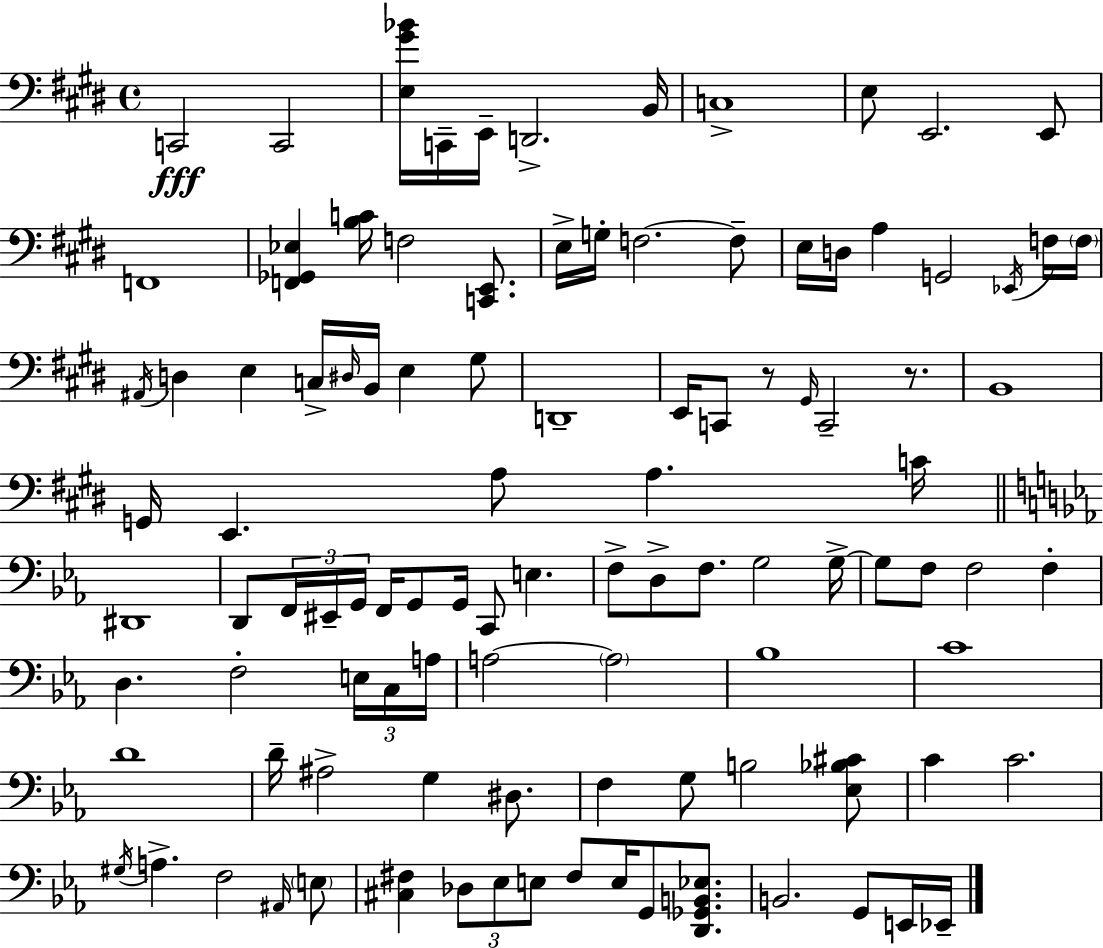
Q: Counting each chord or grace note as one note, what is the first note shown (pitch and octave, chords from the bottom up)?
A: C2